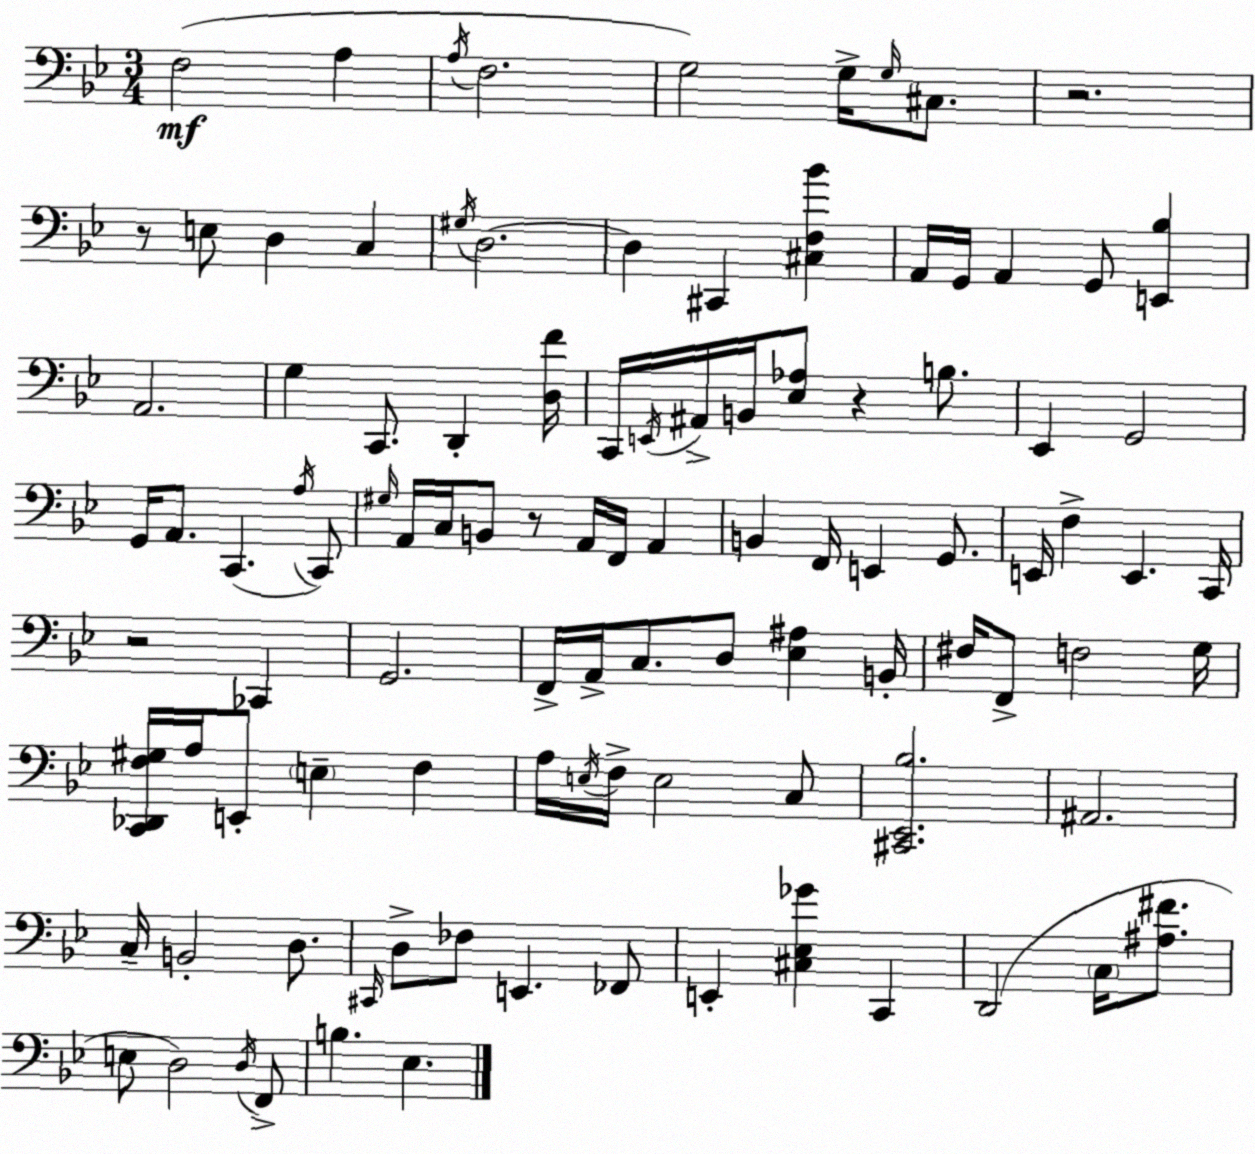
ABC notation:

X:1
T:
M:3/4
L:1/8
K:Bb clef=bass
(!mf!F,4 A,2 | {/A,/2} F,6 | G,4) !accent!G,/2 {G,/2} ^C,3/2 | z6 |
z =E, D,2 C,2 | {/^G,/2} D,6- | D,2 ^C,,2 [^C,F,B]2 | A,,/2 G,,/2 A,,2 G,, [=E,,B,]2 |
A,,6 | G,2 C,,3/2 .D,,2 [D,F]/2 | C,,/2 {/=E,,/2} !accent!^A,,/2 =B,,/2 [_E,_A,] z2 =B,3/2 | E,,2 G,,4 |
G,,/2 A,,3/2 (C,,3 {/A,/2} C,,) | {^G,/2} A,,/2 C,/2 =B,, z A,,/2 F,,/2 A,,2 | =B,,2 F,,/2 =E,,2 G,,3/2 | =E,,/2 !accent!F,2 =E,,3 C,,/2 |
z4 _C,,2 | G,,6 | !accent!F,,/2 !accent!A,,/2 C,3/2 D, [E,^A,]2 .=B,,/2 | ^F,/2 !accent!=F,, =F,4 G,/2 |
[C,,_D,,F,^G,]/2 A,/2 .=E,, !tenuto!=E,2 F,2 | A,/2 {/=E,/2} !accent!F,/2 =E,4 C, | [^C,,E,,B,]6 | ^A,,6 |
!tenuto!C,/2 .=B,,4 D,3/2 | {^C,,/2} !accent!D, _F, =E,,3 _F,, | .=E,,2 [^C,_E,_G]2 =C,,2 | (D,,4 C,/2 [^A,^F]3/2 |
=E, D,4) {/D,/2} !accent!F,, | =B,3 E,3 |]